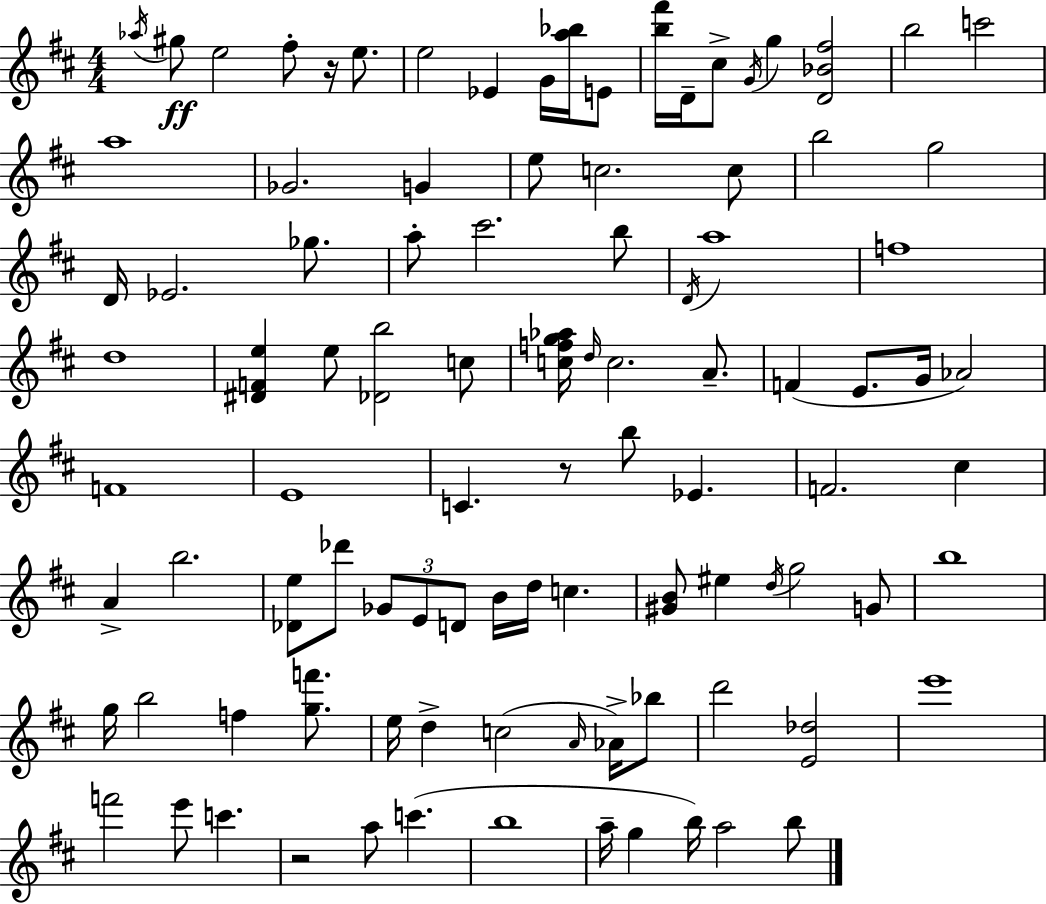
{Ab5/s} G#5/e E5/h F#5/e R/s E5/e. E5/h Eb4/q G4/s [A5,Bb5]/s E4/e [B5,F#6]/s D4/s C#5/e {G4/s} G5/q [D4,Bb4,F#5]/h B5/h C6/h A5/w Gb4/h. G4/q E5/e C5/h. C5/e B5/h G5/h D4/s Eb4/h. Gb5/e. A5/e C#6/h. B5/e {D4/s} A5/w F5/w D5/w [D#4,F4,E5]/q E5/e [Db4,B5]/h C5/e [C5,F5,G5,Ab5]/s {D5/s} C5/h. A4/e. F4/q E4/e. G4/s Ab4/h F4/w E4/w C4/q. R/e B5/e Eb4/q. F4/h. C#5/q A4/q B5/h. [Db4,E5]/e Db6/e 3(Gb4/e E4/e D4/e) B4/s D5/s C5/q. [G#4,B4]/e E#5/q {D5/s} G5/h G4/e B5/w G5/s B5/h F5/q [G5,F6]/e. E5/s D5/q C5/h {A4/s} Ab4/s Bb5/e D6/h [E4,Db5]/h E6/w F6/h E6/e C6/q. R/h A5/e C6/q. B5/w A5/s G5/q B5/s A5/h B5/e